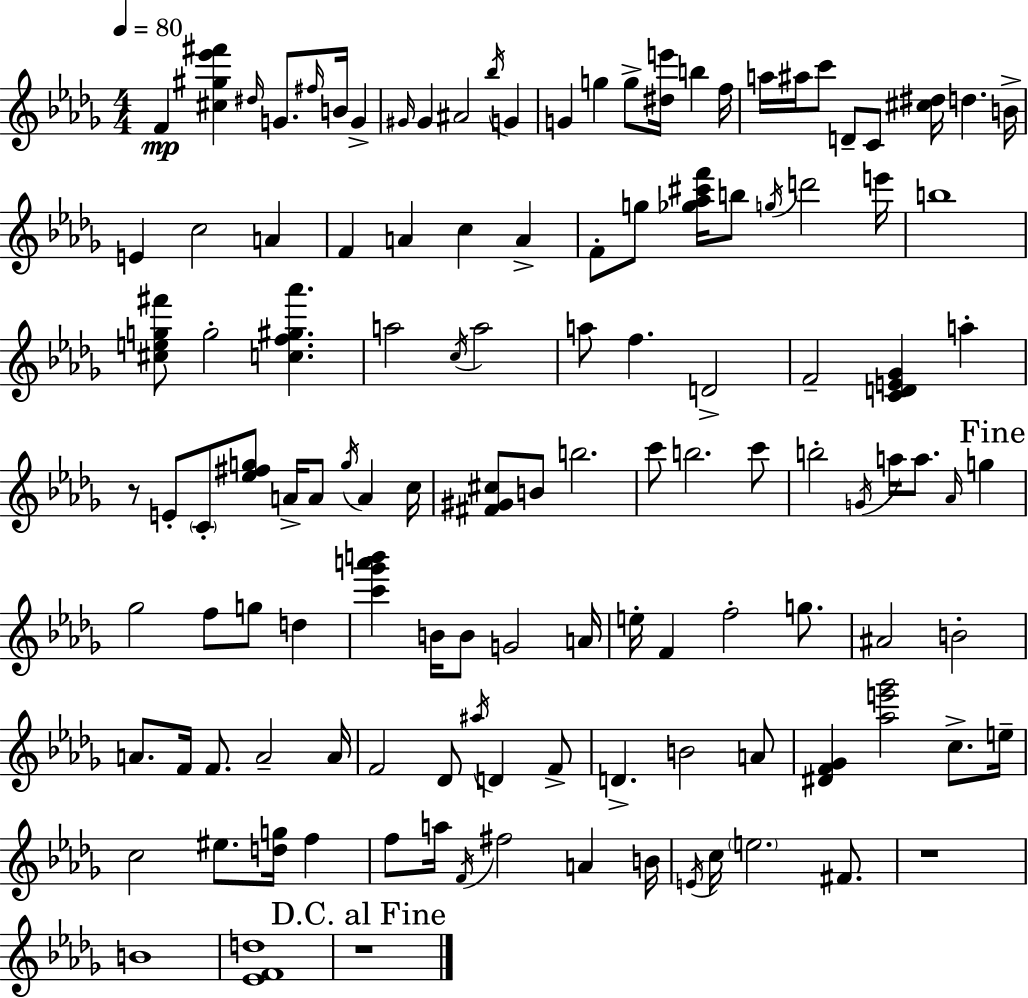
F4/q [C#5,G#5,Eb6,F#6]/q {D#5/s} G4/e. {F#5/s} B4/s G4/q {G#4/s} G#4/q A#4/h {Bb5/s} G4/q G4/q G5/q G5/e [D#5,E6]/s B5/q F5/s A5/s A#5/s C6/e D4/e C4/e [C#5,D#5]/s D5/q. B4/s E4/q C5/h A4/q F4/q A4/q C5/q A4/q F4/e G5/e [Gb5,Ab5,C#6,F6]/s B5/e {G5/s} D6/h E6/s B5/w [C#5,E5,G5,F#6]/e G5/h [C5,F5,G#5,Ab6]/q. A5/h {C5/s} A5/h A5/e F5/q. D4/h F4/h [C4,D4,E4,Gb4]/q A5/q R/e E4/e C4/e [Eb5,F#5,G5]/e A4/s A4/e {G5/s} A4/q C5/s [F#4,G#4,C#5]/e B4/e B5/h. C6/e B5/h. C6/e B5/h {G4/s} A5/s A5/e. {Ab4/s} G5/q Gb5/h F5/e G5/e D5/q [C6,Gb6,A6,B6]/q B4/s B4/e G4/h A4/s E5/s F4/q F5/h G5/e. A#4/h B4/h A4/e. F4/s F4/e. A4/h A4/s F4/h Db4/e {A#5/s} D4/q F4/e D4/q. B4/h A4/e [D#4,F4,Gb4]/q [Ab5,E6,Gb6]/h C5/e. E5/s C5/h E#5/e. [D5,G5]/s F5/q F5/e A5/s {F4/s} F#5/h A4/q B4/s {E4/s} C5/s E5/h. F#4/e. R/w B4/w [Eb4,F4,D5]/w R/w